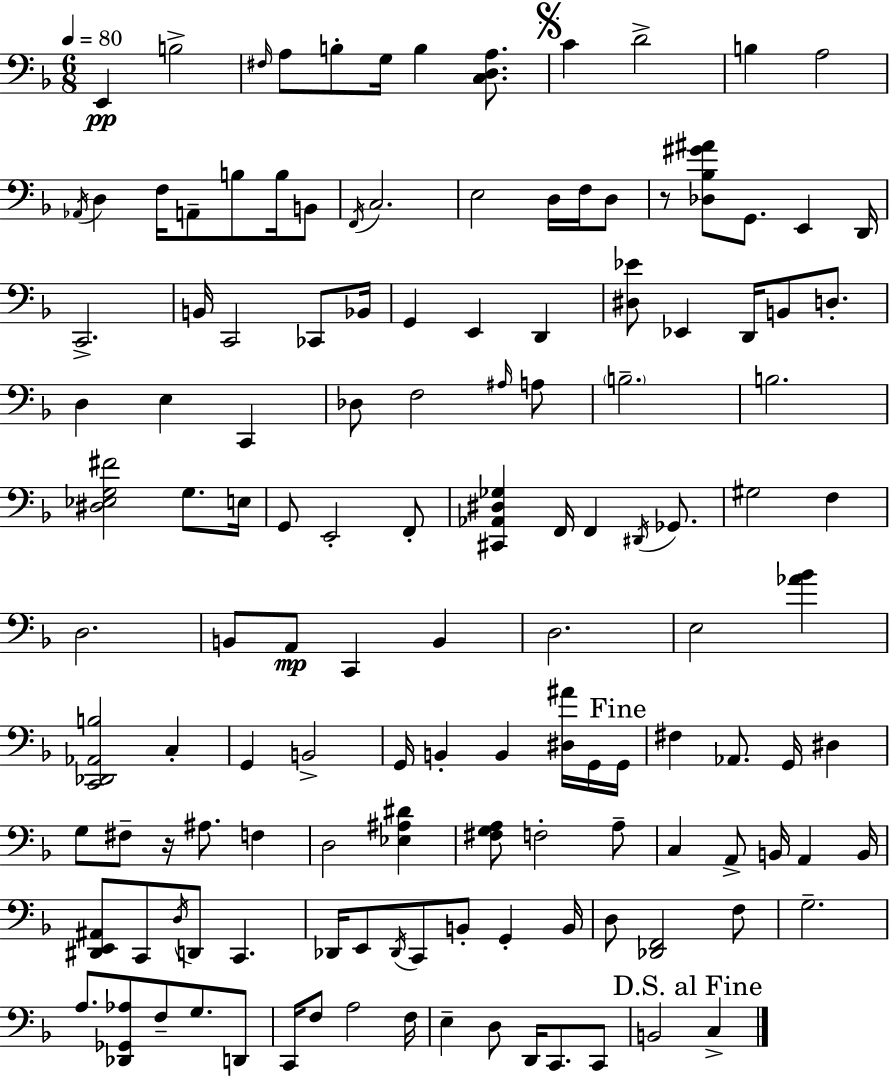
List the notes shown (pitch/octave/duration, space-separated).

E2/q B3/h {F#3/s} A3/e B3/e G3/s B3/q [C3,D3,A3]/e. C4/q D4/h B3/q A3/h {Ab2/s} D3/q F3/s A2/e B3/e B3/s B2/e {F2/s} C3/h. E3/h D3/s F3/s D3/e R/e [Db3,Bb3,G#4,A#4]/e G2/e. E2/q D2/s C2/h. B2/s C2/h Cb2/e Bb2/s G2/q E2/q D2/q [D#3,Eb4]/e Eb2/q D2/s B2/e D3/e. D3/q E3/q C2/q Db3/e F3/h {A#3/s} A3/e B3/h. B3/h. [D#3,Eb3,G3,F#4]/h G3/e. E3/s G2/e E2/h F2/e [C#2,Ab2,D#3,Gb3]/q F2/s F2/q {D#2/s} Gb2/e. G#3/h F3/q D3/h. B2/e A2/e C2/q B2/q D3/h. E3/h [Ab4,Bb4]/q [C2,Db2,Ab2,B3]/h C3/q G2/q B2/h G2/s B2/q B2/q [D#3,A#4]/s G2/s G2/s F#3/q Ab2/e. G2/s D#3/q G3/e F#3/e R/s A#3/e. F3/q D3/h [Eb3,A#3,D#4]/q [F#3,G3,A3]/e F3/h A3/e C3/q A2/e B2/s A2/q B2/s [D#2,E2,A#2]/e C2/e {D3/s} D2/e C2/q. Db2/s E2/e {Db2/s} C2/e B2/e G2/q B2/s D3/e [Db2,F2]/h F3/e G3/h. A3/e. [Db2,Gb2,Ab3]/e F3/e G3/e. D2/e C2/s F3/e A3/h F3/s E3/q D3/e D2/s C2/e. C2/e B2/h C3/q